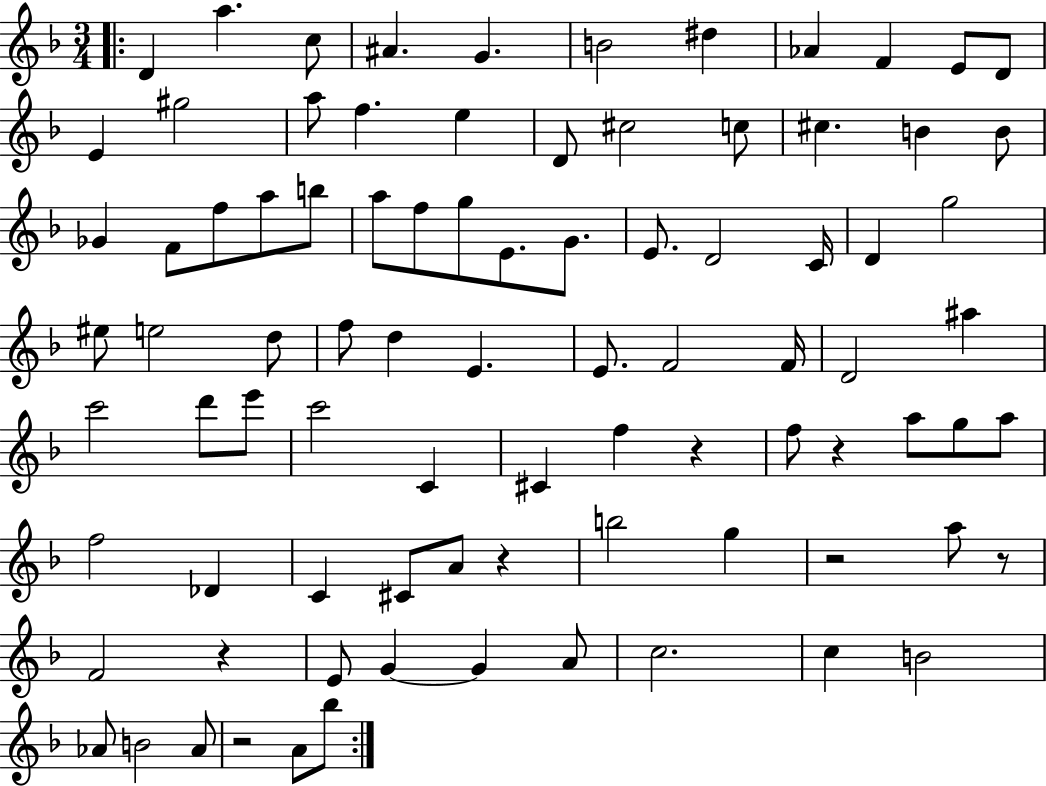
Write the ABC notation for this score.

X:1
T:
M:3/4
L:1/8
K:F
|: D2 a3 c | ^A3 G3 | =B4 ^d2 | _A2 F2 E D |
E2 ^g4 | a f3 e2 | D ^c4 =c | ^c3 =B2 =B |
_G2 F f a =b | a f g E3/2 G3/2 | E3/2 D4 C/2 | D2 g4 |
^e =e4 d | f d2 E3 | E3/2 F4 F/2 | D4 ^a2 |
c'4 d' e' | c'4 C2 | ^C2 f2 z2 | f z2 a g a |
f4 _D2 | C2 ^C A z2 | =b4 g2 | z4 a z |
F4 z2 | E G2- G2 A | c6 | c2 =B4 |
_A =B4 _A | z4 A b :|